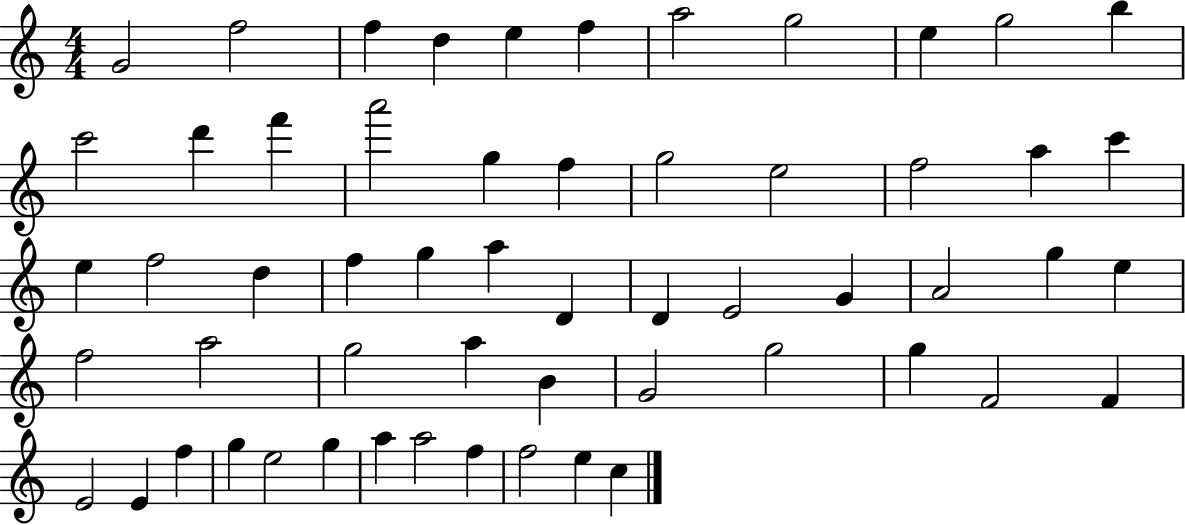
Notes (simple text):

G4/h F5/h F5/q D5/q E5/q F5/q A5/h G5/h E5/q G5/h B5/q C6/h D6/q F6/q A6/h G5/q F5/q G5/h E5/h F5/h A5/q C6/q E5/q F5/h D5/q F5/q G5/q A5/q D4/q D4/q E4/h G4/q A4/h G5/q E5/q F5/h A5/h G5/h A5/q B4/q G4/h G5/h G5/q F4/h F4/q E4/h E4/q F5/q G5/q E5/h G5/q A5/q A5/h F5/q F5/h E5/q C5/q